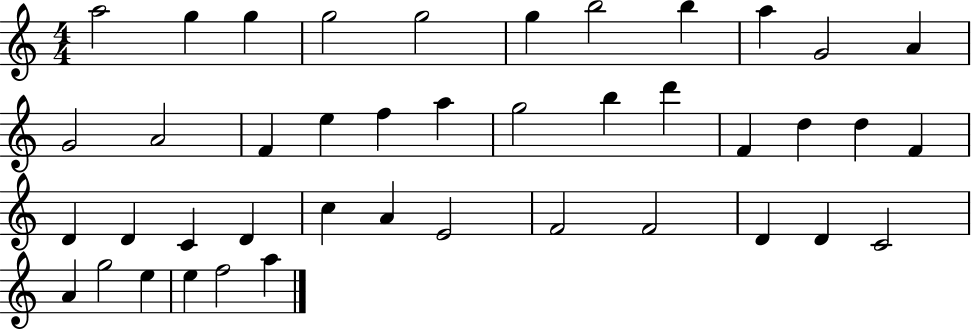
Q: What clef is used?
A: treble